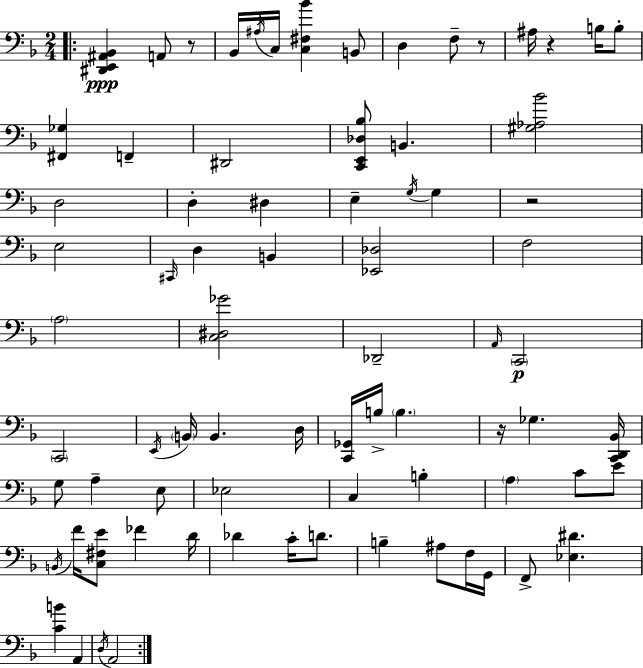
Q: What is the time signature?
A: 2/4